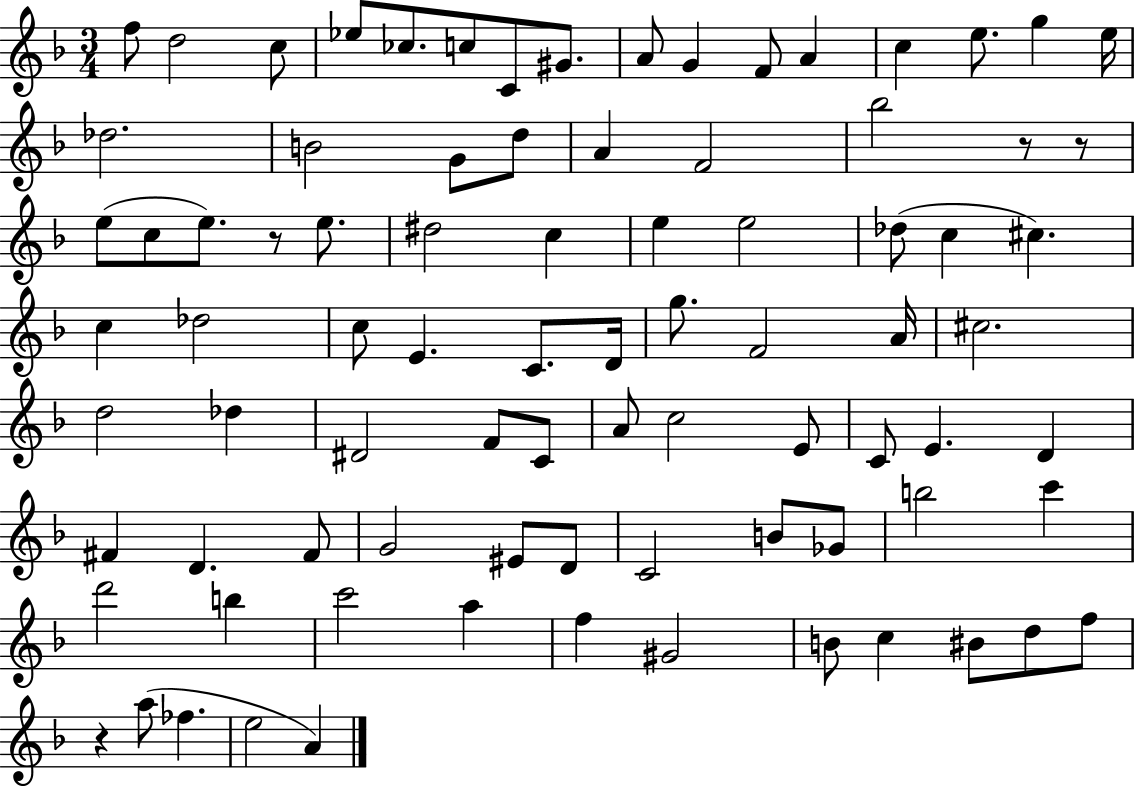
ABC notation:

X:1
T:
M:3/4
L:1/8
K:F
f d4 c | _e _c3/2 =c =C ^G3/2 | A G2 F A2 | c2 e3/2 g2 e/2 |
_d6 | =B4 G d | A2 F4 | b4 z z |
(e c e3/2) z e3/2 | ^d4 c2 | e2 e4 | (_d c2 ^c3) |
c2 _d4 | c E3 C3/2 D/2 | g3/2 F4 A/2 | ^c6 |
d4 _d2 | ^D4 F C | A c4 E | C E3 D2 |
^F2 D3 ^F | G4 ^E D | C4 =B _G | =b4 c'2 |
d'4 =b2 | c'4 a2 | f2 ^G4 | =B c2 ^B d f |
z2 (a _f3 | e4 A2) |]